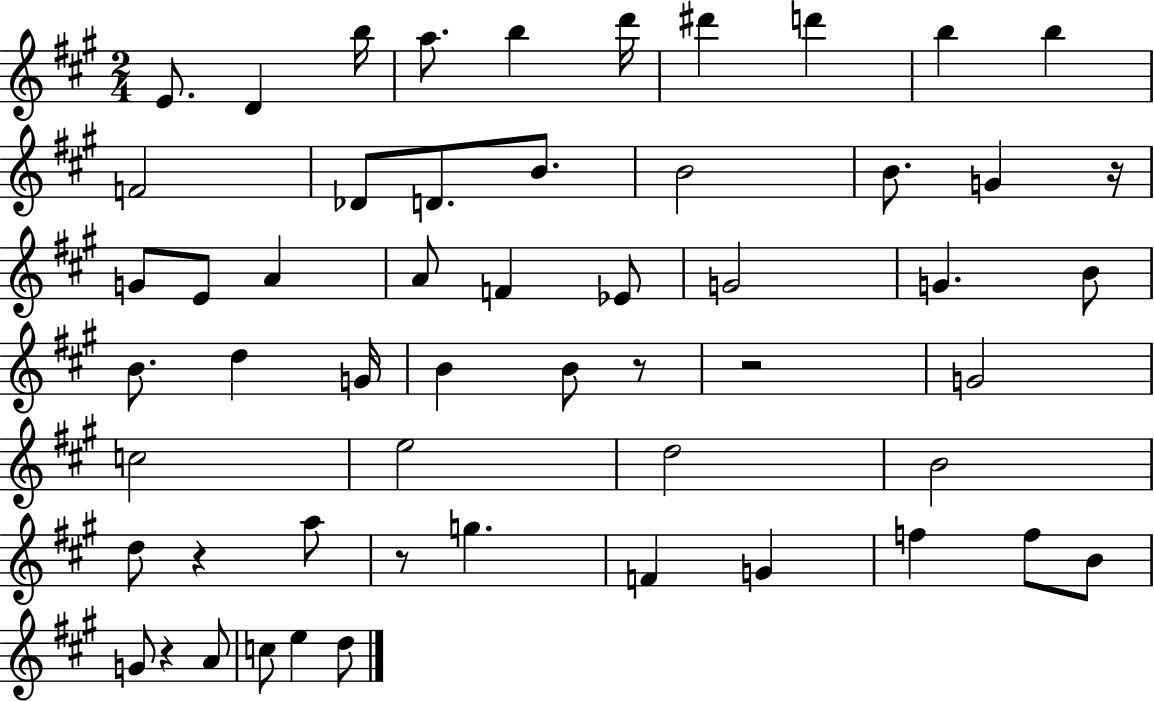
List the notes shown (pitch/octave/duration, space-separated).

E4/e. D4/q B5/s A5/e. B5/q D6/s D#6/q D6/q B5/q B5/q F4/h Db4/e D4/e. B4/e. B4/h B4/e. G4/q R/s G4/e E4/e A4/q A4/e F4/q Eb4/e G4/h G4/q. B4/e B4/e. D5/q G4/s B4/q B4/e R/e R/h G4/h C5/h E5/h D5/h B4/h D5/e R/q A5/e R/e G5/q. F4/q G4/q F5/q F5/e B4/e G4/e R/q A4/e C5/e E5/q D5/e